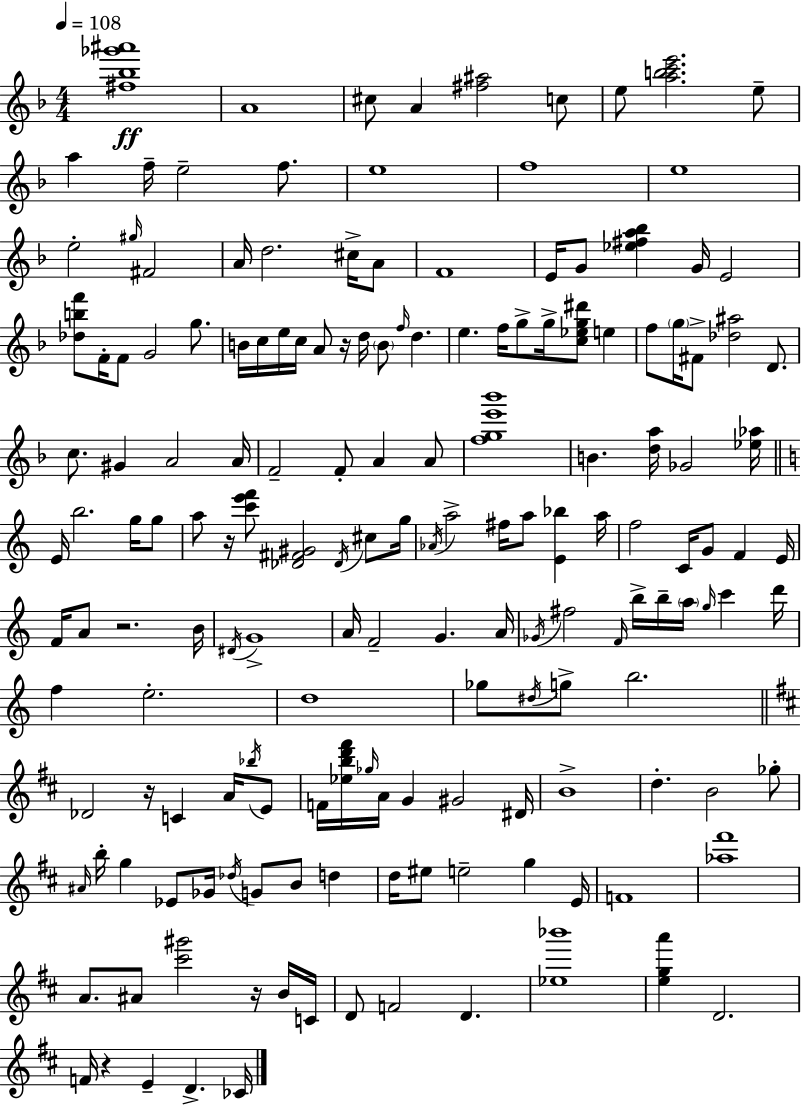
{
  \clef treble
  \numericTimeSignature
  \time 4/4
  \key f \major
  \tempo 4 = 108
  <fis'' bes'' ges''' ais'''>1\ff | a'1 | cis''8 a'4 <fis'' ais''>2 c''8 | e''8 <a'' b'' c''' e'''>2. e''8-- | \break a''4 f''16-- e''2-- f''8. | e''1 | f''1 | e''1 | \break e''2-. \grace { gis''16 } fis'2 | a'16 d''2. cis''16-> a'8 | f'1 | e'16 g'8 <ees'' fis'' a'' bes''>4 g'16 e'2 | \break <des'' b'' f'''>8 f'16-. f'8 g'2 g''8. | b'16 c''16 e''16 c''16 a'8 r16 d''16 \parenthesize b'8 \grace { f''16 } d''4. | e''4. f''16 g''8-> g''16-> <c'' ees'' g'' dis'''>8 e''4 | f''8 \parenthesize g''16 fis'8-> <des'' ais''>2 d'8. | \break c''8. gis'4 a'2 a'16 | f'2-- f'8-. a'4 a'8 | <f'' g'' e''' bes'''>1 | b'4. <d'' a''>16 ges'2 <ees'' aes''>16 | \break \bar "||" \break \key a \minor e'16 b''2. g''16 g''8 | a''8 r16 <c''' e''' f'''>8 <des' fis' gis'>2 \acciaccatura { des'16 } cis''8 g''16 | \acciaccatura { aes'16 } a''2-> fis''16 a''8 <e' bes''>4 a''16 | f''2 c'16 g'8 f'4 e'16 | \break f'16 a'8 r2. b'16 | \acciaccatura { dis'16 } g'1-> | a'16 f'2-- g'4. a'16 | \acciaccatura { ges'16 } fis''2 \grace { f'16 } b''16-> b''16-- \parenthesize a''16 \grace { g''16 } c'''4 d'''16 | \break f''4 e''2.-. | d''1 | ges''8 \acciaccatura { dis''16 } g''8-> b''2. | \bar "||" \break \key b \minor des'2 r16 c'4 a'16 \acciaccatura { bes''16 } e'8 | f'16 <ees'' b'' d''' fis'''>16 \grace { ges''16 } a'16 g'4 gis'2 dis'16 | b'1-> | d''4.-. b'2 ges''8-. | \break \grace { ais'16 } b''16-. g''4 ees'8 ges'16 \acciaccatura { des''16 } g'8 b'8 d''4 | d''16 eis''8 e''2-- g''4 e'16 | f'1 | <aes'' fis'''>1 | \break a'8. ais'8 <cis''' gis'''>2 r16 b'16 c'16 | d'8 f'2 d'4. | <ees'' bes'''>1 | <e'' g'' a'''>4 d'2. | \break f'16 r4 e'4-- d'4.-> ces'16 | \bar "|."
}